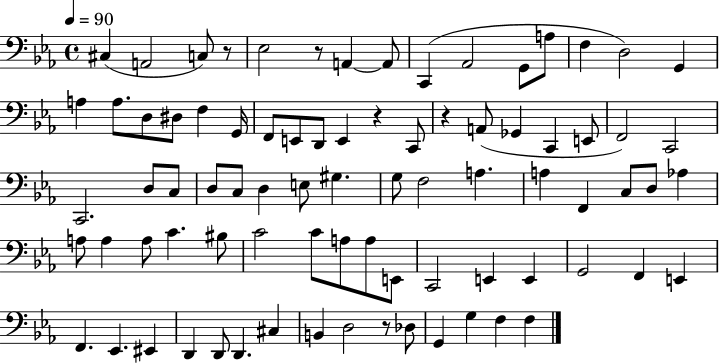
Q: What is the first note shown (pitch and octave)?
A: C#3